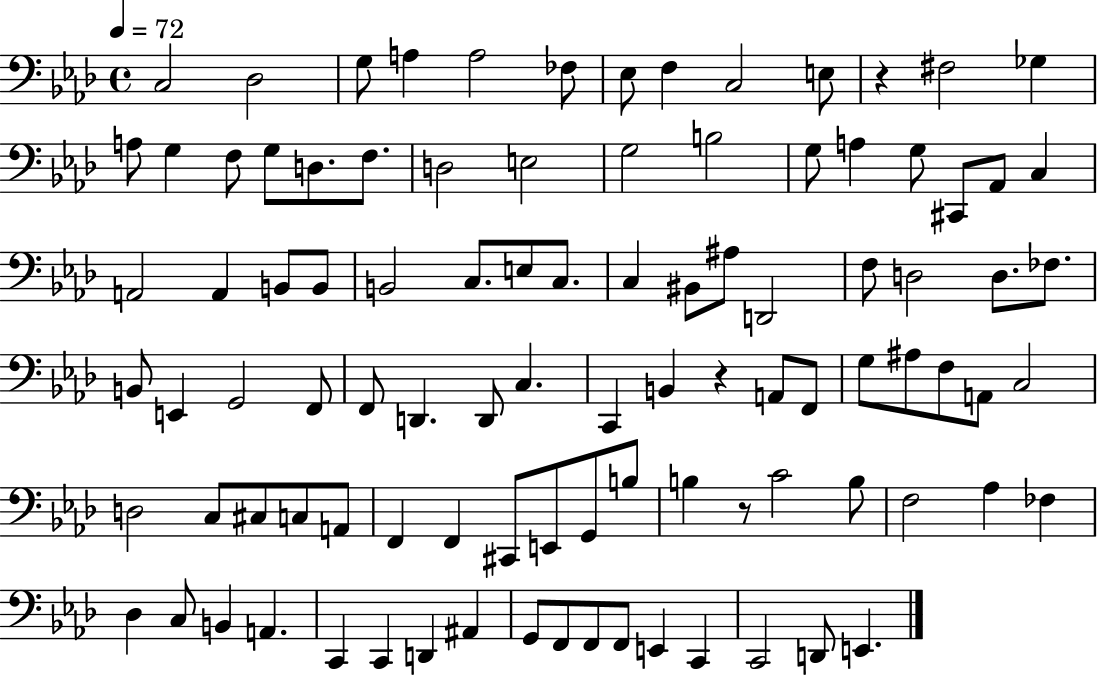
X:1
T:
M:C
L:1/8
Q:1/4=72
K:Ab clef=bass
C,4 D,4 | G, =A,2 =A,4 _F, | E, F,2 C,4 =E, | z2 ^F,4 _G,2 |
=A, G,2 F, G, =D,3/2 F,3/2 | =D,4 =E,4 | G,4 =B,4 | G, =A,2 G, ^C,, _A,, =C,2 |
=A,,4 =A,,2 =B,, =B,, | =B,,4 C,3/2 =E, C,3/2 | C,2 ^B,, ^A, =D,,4 | F, =D,4 =D,3/2 _F,3/2 |
=B,, =E,,2 G,,4 F,, | F,, =D,,3 =D,, C,3 | C,,2 =B,,2 z2 =A,, F,, | G, ^A, F, =A,, C,4 |
=D,4 C, ^C, =C, =A,, | F,,2 F,,2 ^C,, =E,, G,, =B, | =B,2 z C4 =B, | F,4 A,2 _F,2 |
D,2 C, =B,,2 =A,,3 | C,,2 C,,2 =D,,2 ^A,,2 | G,, F,, F,, F,, =E,,2 C,,2 | C,,4 =D,, =E,,3 |]